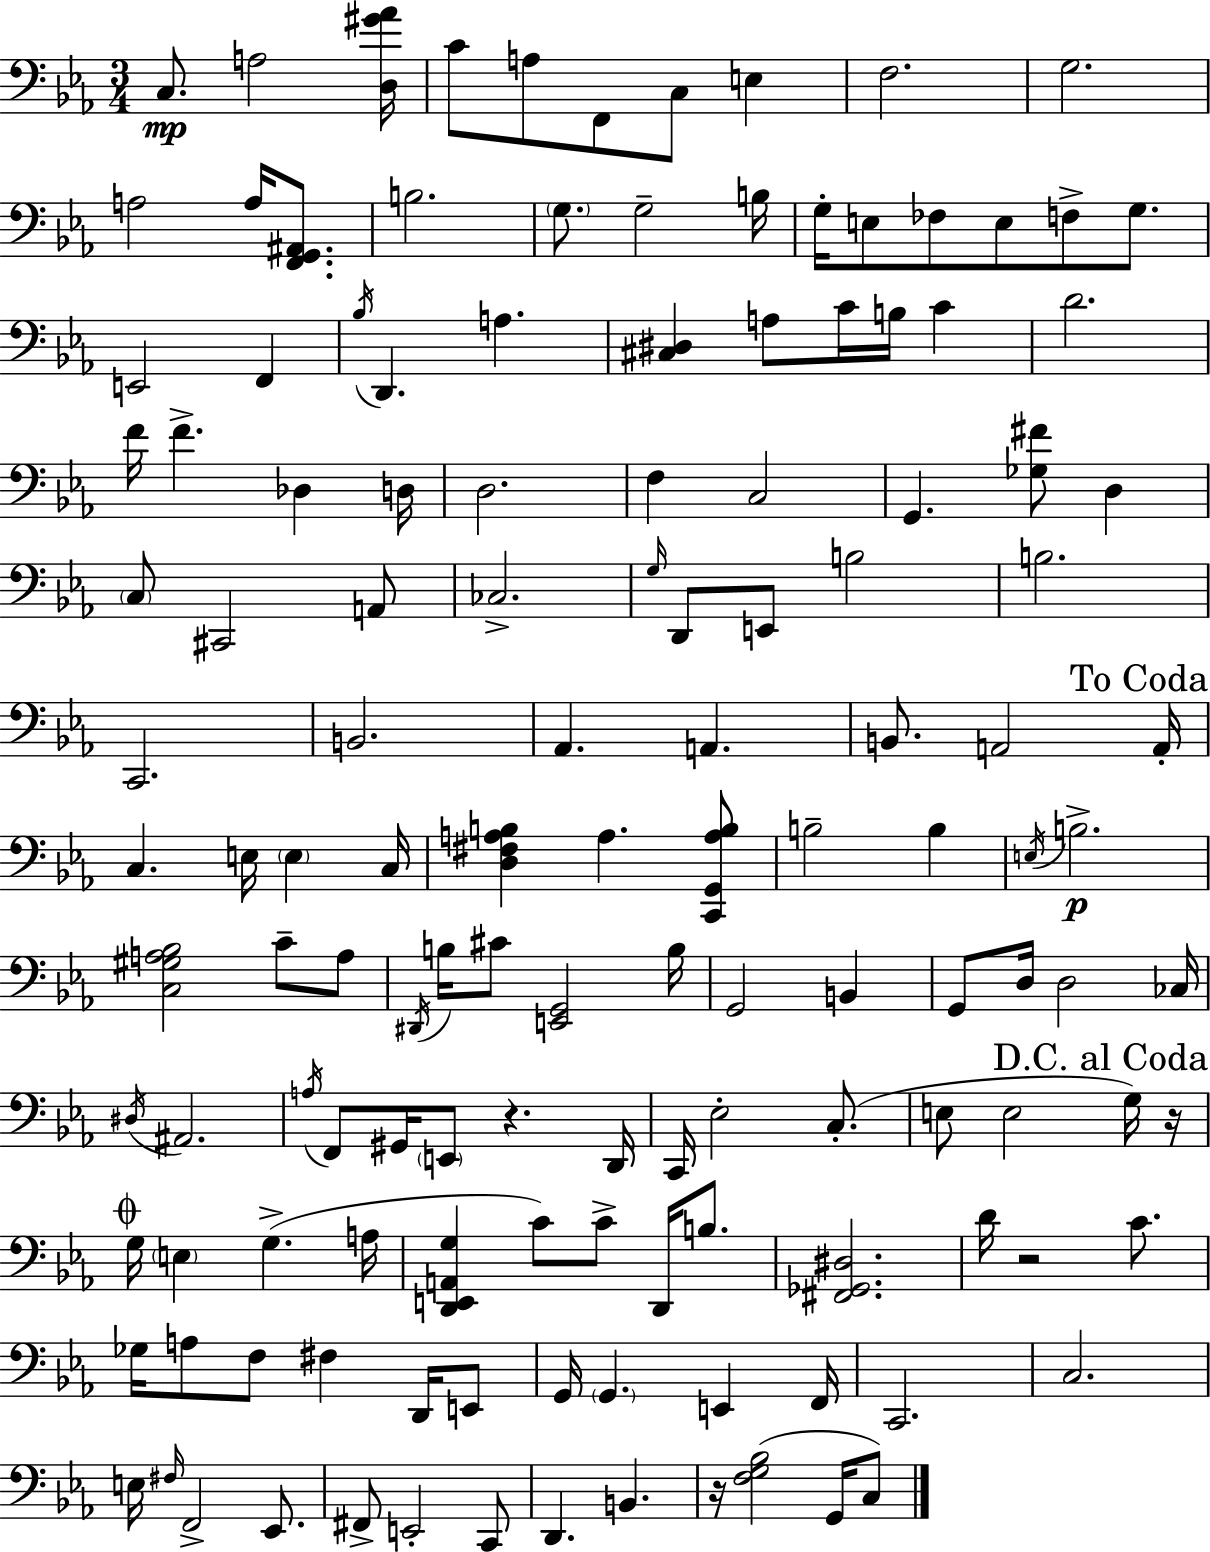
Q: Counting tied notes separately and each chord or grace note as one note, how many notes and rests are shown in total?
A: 138